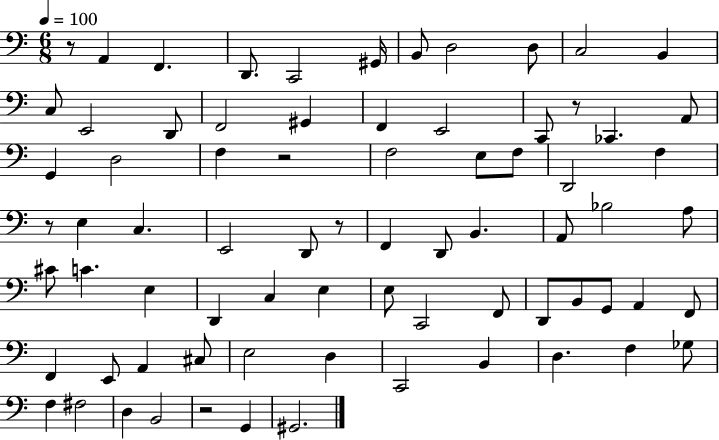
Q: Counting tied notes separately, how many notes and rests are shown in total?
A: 75